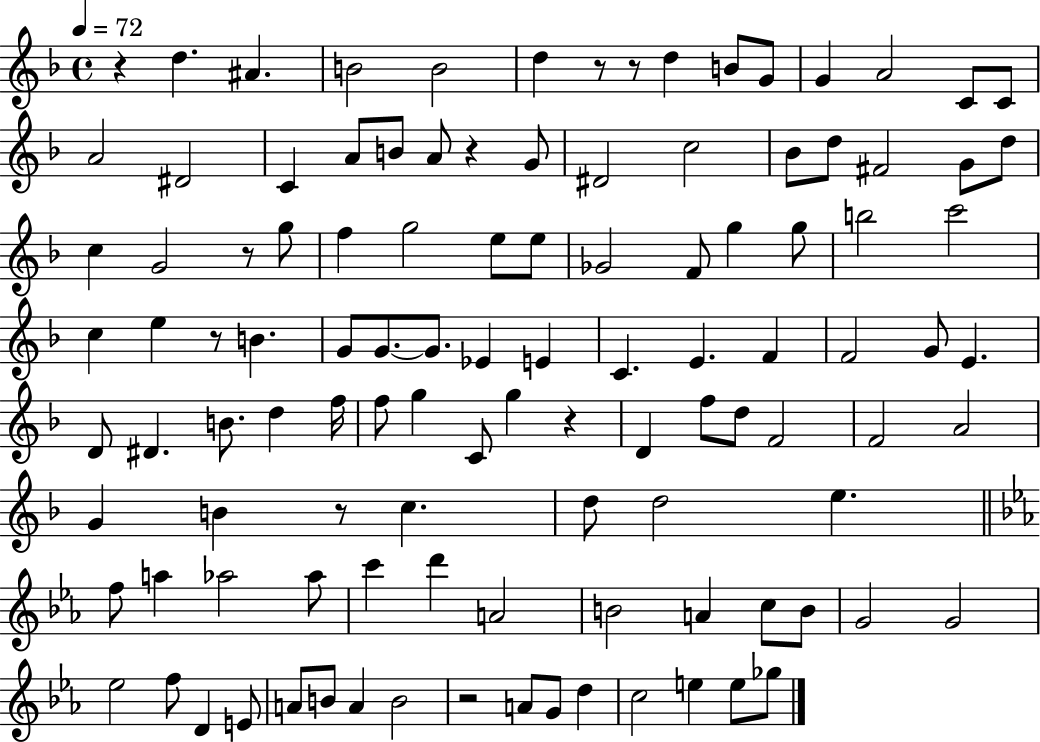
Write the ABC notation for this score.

X:1
T:
M:C
L:1/8
Q:1/4=72
K:F
z2 d3 ^A3 | =B4 =B4 | d2 z z d2 =B G | G2 A4 C C |
A4 ^D4 | C2 A =B A z2 G | ^D4 c4 | B d ^F4 G d |
c2 G4 z g | f2 g4 e e | _G4 F =g2 =g | =b4 c'4 |
c2 e2 z =B3 | G G3/2- G3/2 _E2 =E2 | C3 E3 F2 | F4 G E3 |
D ^D3 =B3/2 =d2 f/2 | f g2 C g2 z2 | D2 f d F4 | F4 A4 |
G2 =B2 z c3 | d d4 e3 ||
K:Cm
f =a2 _a4 _a | c'2 d'2 =A4 | =B4 =A2 c =B | G4 G4 |
e4 f D2 =E | =A =B =A2 =B4 | z4 =A G d2 | c4 =e2 =e _g |]